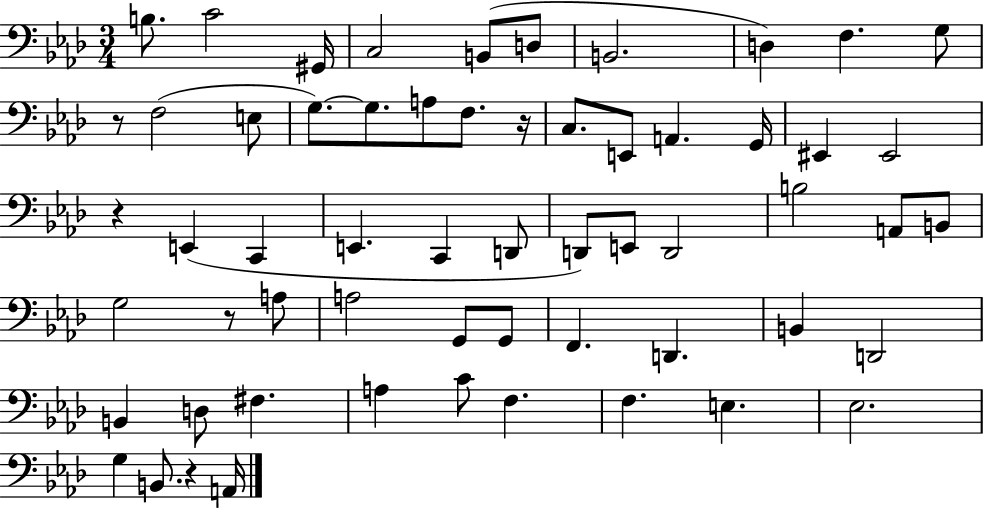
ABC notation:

X:1
T:
M:3/4
L:1/8
K:Ab clef=bass
=B,3/2 C4 ^G,,/2 | C,4 (=B,, =D, | =B,,6 | =D,2) F,3 G, |
z (F,4 =E, | G,3/2-) G,3/2 =A, F,3/2 z/2 | C,3/2 =E,, =A,,3 G,,/2 | ^E,,2 ^E,,4 |
z2 (=E,,2 C,,2 | =E,,3 C,,2 =D,, | =D,,) =E,, =D,,4 | =B,4 =A,, =B,, |
G,4 z =A, | =A,4 G,, G,, | F,,3 =D,,3 | =B,,2 =D,,4 |
=B,,2 =D, ^F,3 | =A,2 C F,3 | F,3 =E,3 | E,6 |
G,2 =B,,3/2 z2 =A,,/2 |]